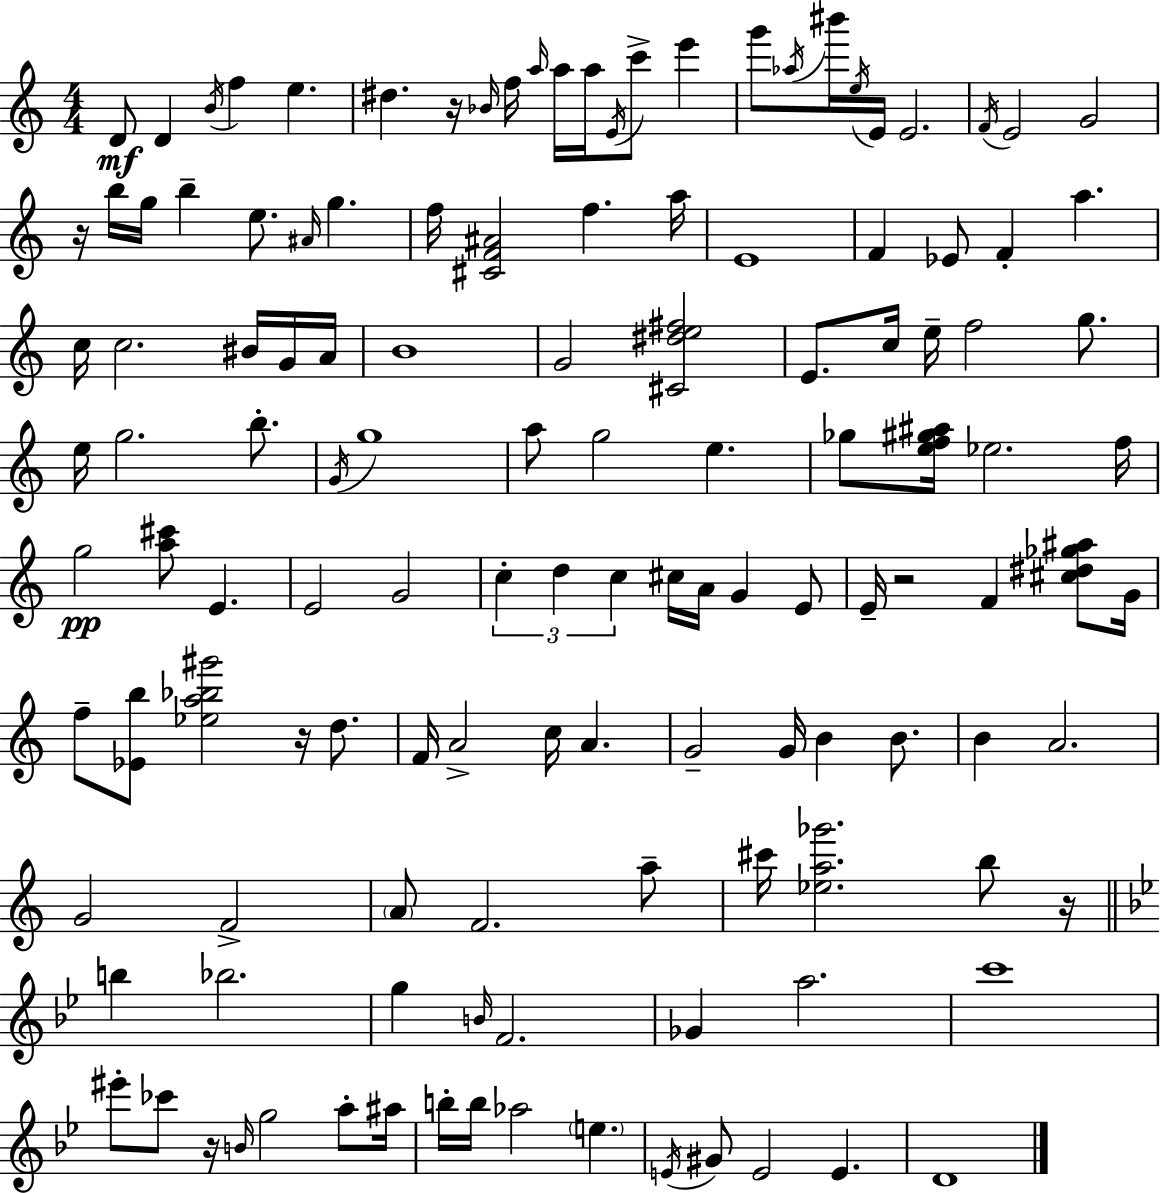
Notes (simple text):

D4/e D4/q {B4/s} F5/q E5/q. D#5/q. R/s {Bb4/s} F5/s {A5/s} A5/s A5/s {E4/s} C6/e E6/q G6/e {Ab5/s} B#6/s {E5/s} E4/s E4/h. {F4/s} E4/h G4/h R/s B5/s G5/s B5/q E5/e. {A#4/s} G5/q. F5/s [C#4,F4,A#4]/h F5/q. A5/s E4/w F4/q Eb4/e F4/q A5/q. C5/s C5/h. B#4/s G4/s A4/s B4/w G4/h [C#4,D#5,E5,F#5]/h E4/e. C5/s E5/s F5/h G5/e. E5/s G5/h. B5/e. {G4/s} G5/w A5/e G5/h E5/q. Gb5/e [E5,F5,G#5,A#5]/s Eb5/h. F5/s G5/h [A5,C#6]/e E4/q. E4/h G4/h 3(C5/q D5/q C5/q) C#5/s A4/s G4/q E4/e E4/s R/h F4/q [C#5,D#5,Gb5,A#5]/e G4/s F5/e [Eb4,B5]/e [Eb5,A5,Bb5,G#6]/h R/s D5/e. F4/s A4/h C5/s A4/q. G4/h G4/s B4/q B4/e. B4/q A4/h. G4/h F4/h A4/e F4/h. A5/e C#6/s [Eb5,A5,Gb6]/h. B5/e R/s B5/q Bb5/h. G5/q {B4/s} F4/h. Gb4/q A5/h. C6/w E#6/e Cb6/e R/s {B4/s} G5/h A5/e A#5/s B5/s B5/s Ab5/h E5/q. {E4/s} G#4/e E4/h E4/q. D4/w